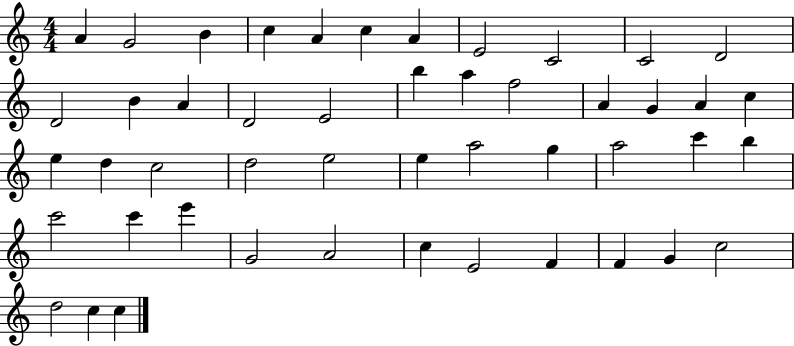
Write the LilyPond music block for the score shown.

{
  \clef treble
  \numericTimeSignature
  \time 4/4
  \key c \major
  a'4 g'2 b'4 | c''4 a'4 c''4 a'4 | e'2 c'2 | c'2 d'2 | \break d'2 b'4 a'4 | d'2 e'2 | b''4 a''4 f''2 | a'4 g'4 a'4 c''4 | \break e''4 d''4 c''2 | d''2 e''2 | e''4 a''2 g''4 | a''2 c'''4 b''4 | \break c'''2 c'''4 e'''4 | g'2 a'2 | c''4 e'2 f'4 | f'4 g'4 c''2 | \break d''2 c''4 c''4 | \bar "|."
}